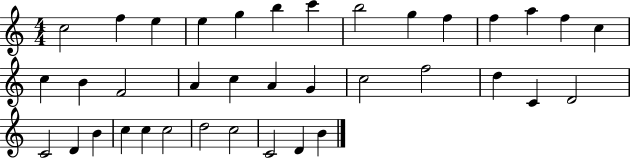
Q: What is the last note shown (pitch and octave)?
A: B4